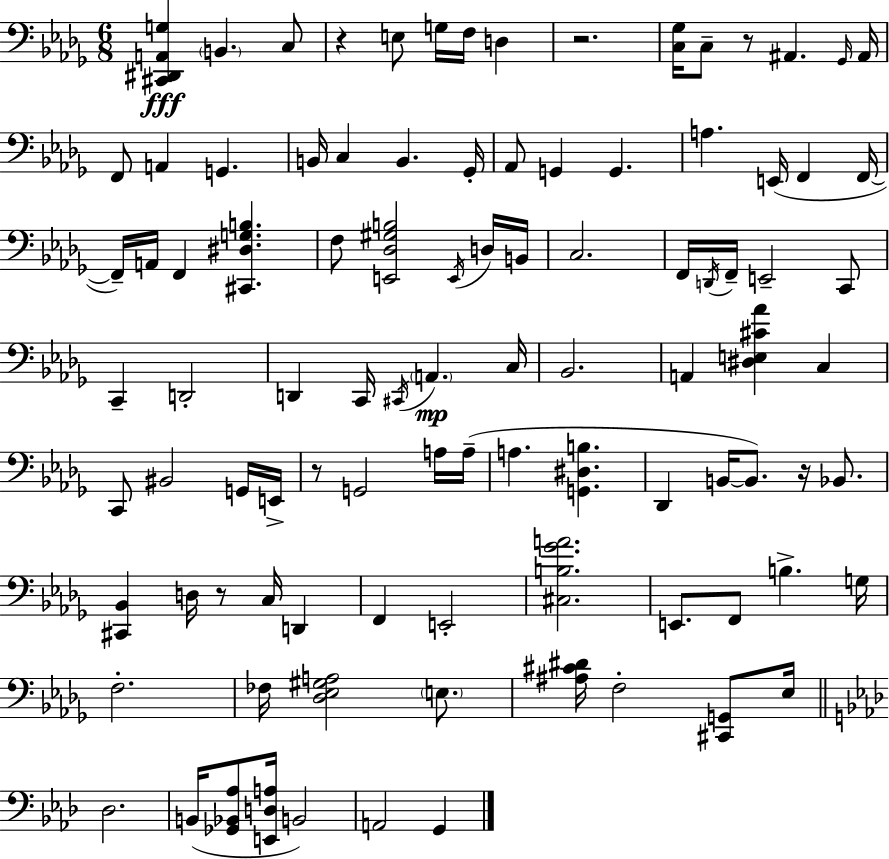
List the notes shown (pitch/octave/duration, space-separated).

[C#2,D#2,A2,G3]/q B2/q. C3/e R/q E3/e G3/s F3/s D3/q R/h. [C3,Gb3]/s C3/e R/e A#2/q. {Gb2/s} A#2/s F2/e A2/q G2/q. B2/s C3/q B2/q. Gb2/s Ab2/e G2/q G2/q. A3/q. E2/s F2/q F2/s F2/s A2/s F2/q [C#2,D#3,G3,B3]/q. F3/e [E2,Db3,G#3,B3]/h {E2/s} D3/s B2/s C3/h. F2/s {D2/s} F2/s E2/h C2/e C2/q D2/h D2/q C2/s {C#2/s} A2/q. C3/s Bb2/h. A2/q [D#3,E3,C#4,Ab4]/q C3/q C2/e B#2/h G2/s E2/s R/e G2/h A3/s A3/s A3/q. [G2,D#3,B3]/q. Db2/q B2/s B2/e. R/s Bb2/e. [C#2,Bb2]/q D3/s R/e C3/s D2/q F2/q E2/h [C#3,B3,Gb4,A4]/h. E2/e. F2/e B3/q. G3/s F3/h. Fb3/s [Db3,Eb3,G#3,A3]/h E3/e. [A#3,C#4,D#4]/s F3/h [C#2,G2]/e Eb3/s Db3/h. B2/s [Gb2,Bb2,Ab3]/e [E2,D3,A3]/s B2/h A2/h G2/q